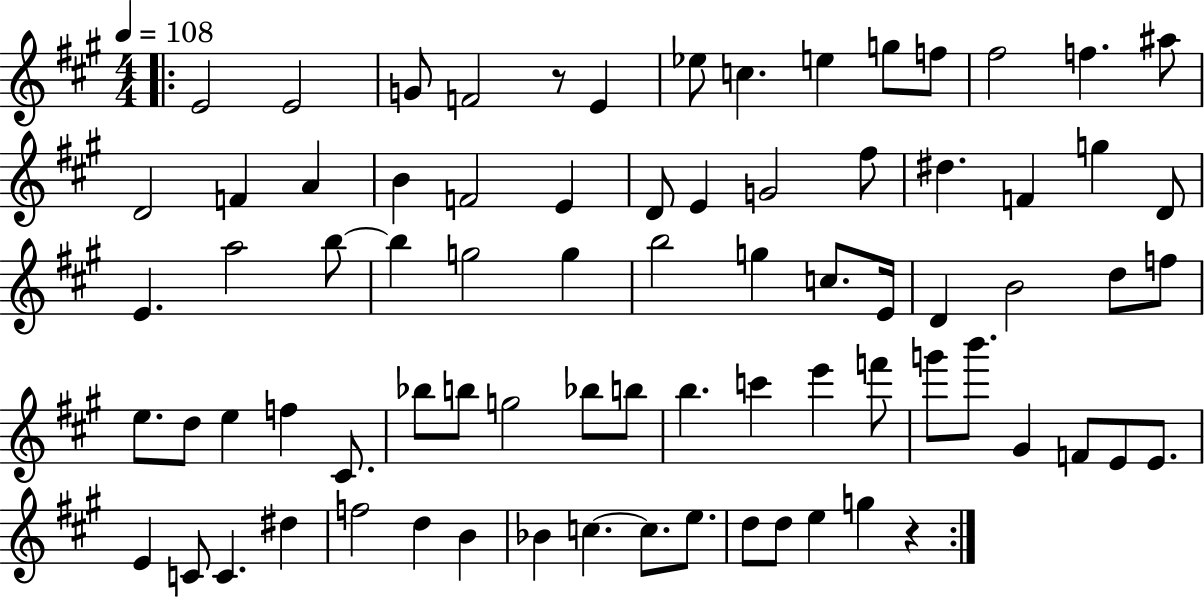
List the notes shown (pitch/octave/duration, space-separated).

E4/h E4/h G4/e F4/h R/e E4/q Eb5/e C5/q. E5/q G5/e F5/e F#5/h F5/q. A#5/e D4/h F4/q A4/q B4/q F4/h E4/q D4/e E4/q G4/h F#5/e D#5/q. F4/q G5/q D4/e E4/q. A5/h B5/e B5/q G5/h G5/q B5/h G5/q C5/e. E4/s D4/q B4/h D5/e F5/e E5/e. D5/e E5/q F5/q C#4/e. Bb5/e B5/e G5/h Bb5/e B5/e B5/q. C6/q E6/q F6/e G6/e B6/e. G#4/q F4/e E4/e E4/e. E4/q C4/e C4/q. D#5/q F5/h D5/q B4/q Bb4/q C5/q. C5/e. E5/e. D5/e D5/e E5/q G5/q R/q